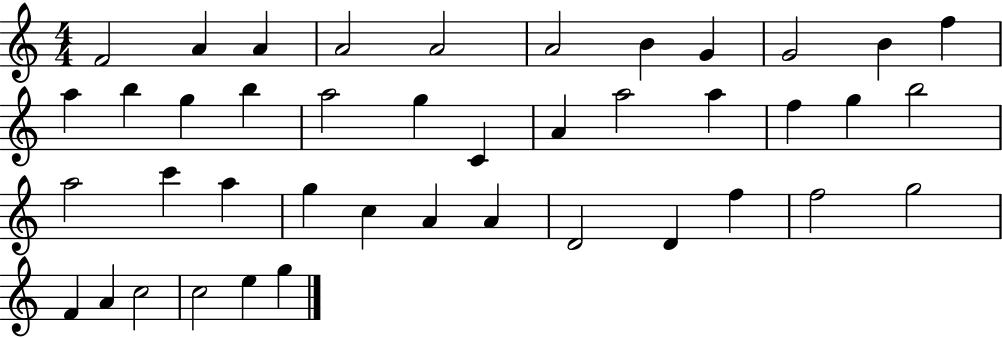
{
  \clef treble
  \numericTimeSignature
  \time 4/4
  \key c \major
  f'2 a'4 a'4 | a'2 a'2 | a'2 b'4 g'4 | g'2 b'4 f''4 | \break a''4 b''4 g''4 b''4 | a''2 g''4 c'4 | a'4 a''2 a''4 | f''4 g''4 b''2 | \break a''2 c'''4 a''4 | g''4 c''4 a'4 a'4 | d'2 d'4 f''4 | f''2 g''2 | \break f'4 a'4 c''2 | c''2 e''4 g''4 | \bar "|."
}